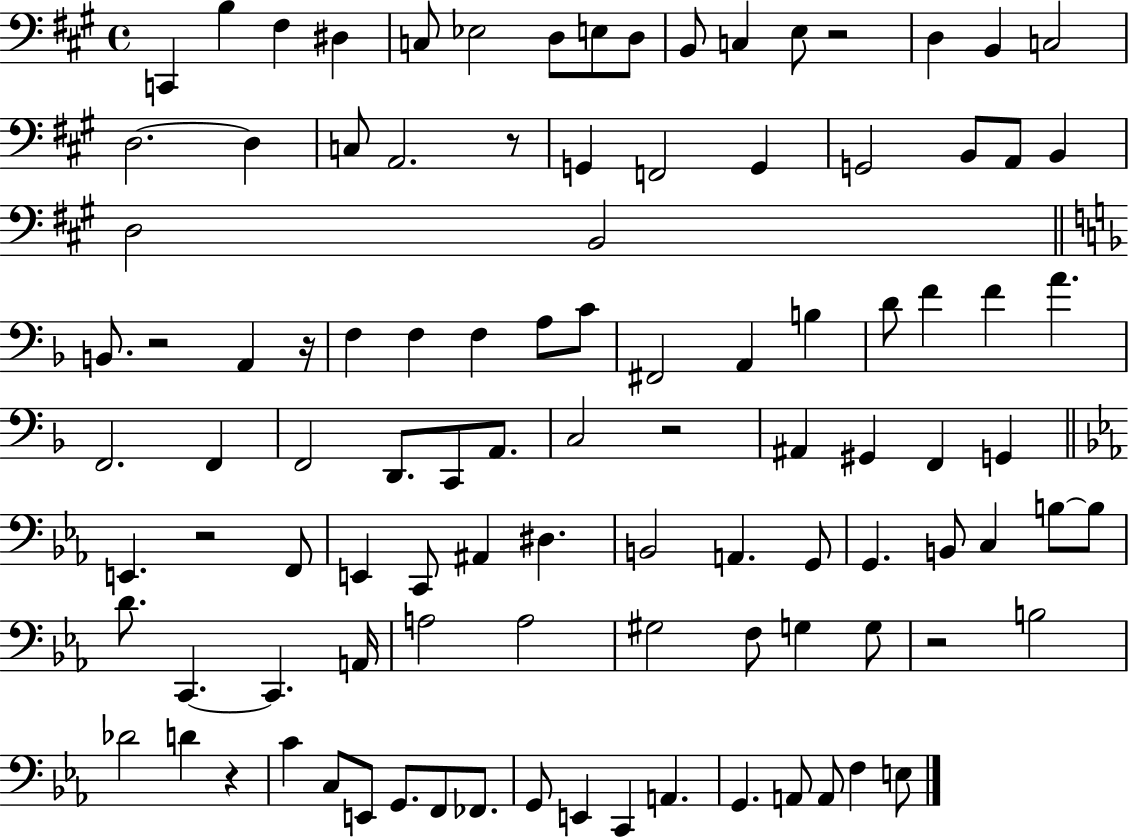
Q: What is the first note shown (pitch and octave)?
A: C2